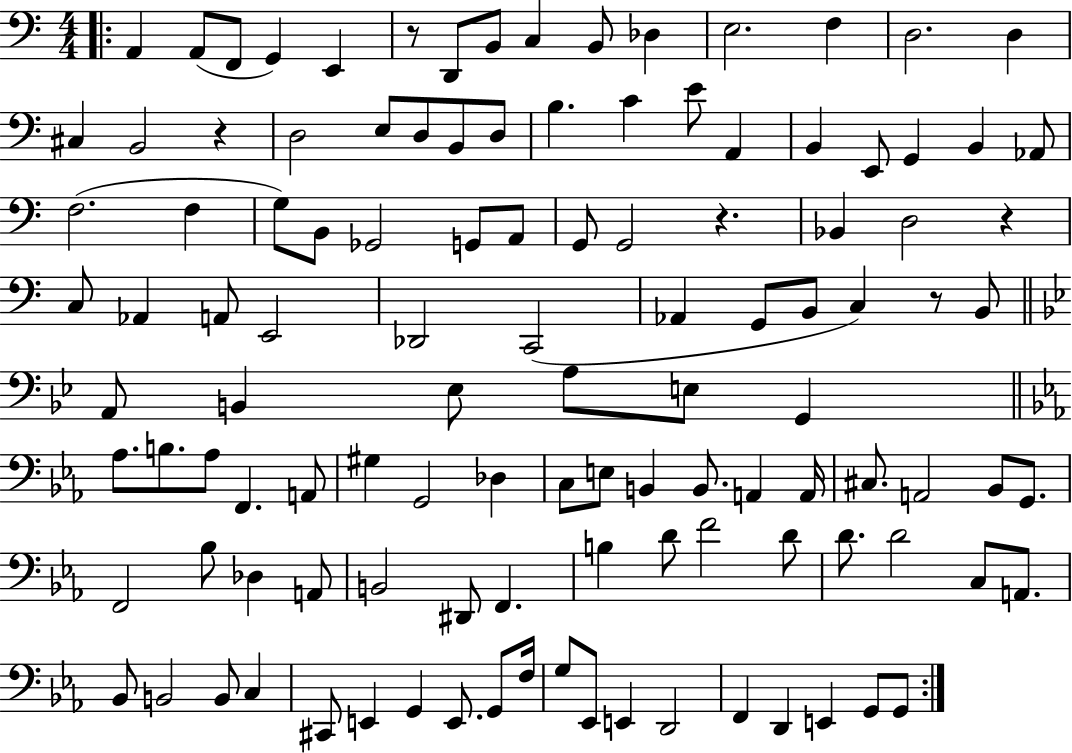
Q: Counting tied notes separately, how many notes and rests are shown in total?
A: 115